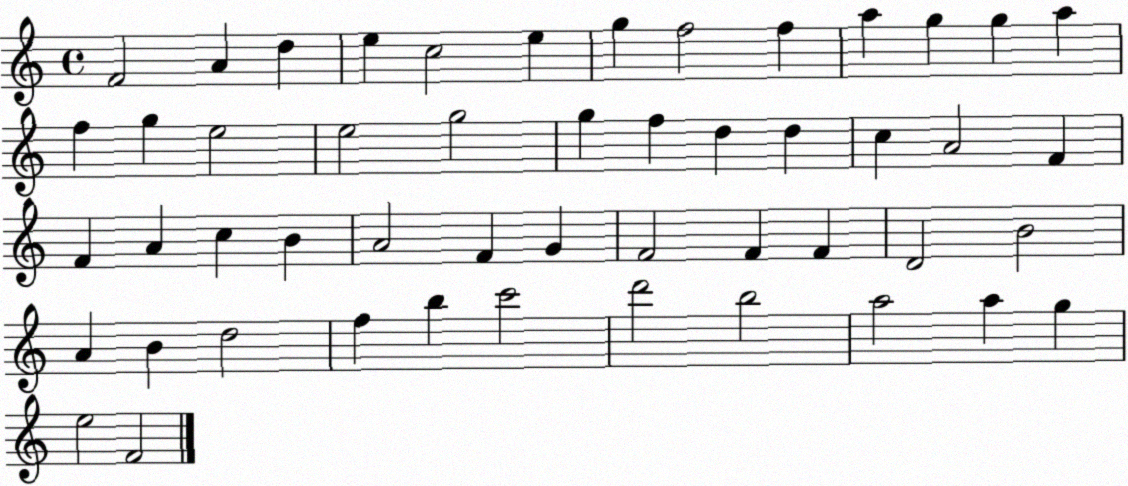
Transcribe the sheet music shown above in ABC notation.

X:1
T:
M:C
L:1/8
K:C
F4 A2 d2 | e2 c4 e2 | g2 f4 f2 | a2 g2 g2 a2 |
f2 g2 e4 | e4 g4 | g2 f2 d2 d2 | c2 A4 F2 |
F2 A2 c2 B2 | A4 F2 G2 | F4 F2 F2 | D4 B4 |
A2 B2 d4 | f2 b2 c'4 | d'4 b4 | a4 a2 g2 |
e4 F4 |]